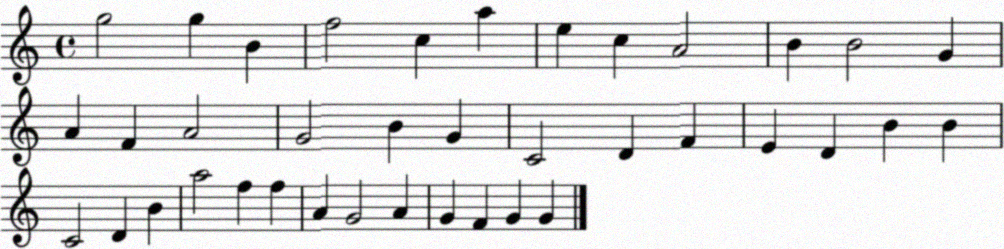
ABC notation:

X:1
T:
M:C
L:1/8
K:C
g4 g2 B2 | f4 c2 a2 | e2 c2 A4 | B2 B4 G2 |
A2 F2 A4 | G4 B2 G2 | C4 D2 F2 | E2 D2 B2 B2 |
C4 D2 B2 | a4 f2 f2 | A2 G4 A2 | G2 F2 G2 G2 |]